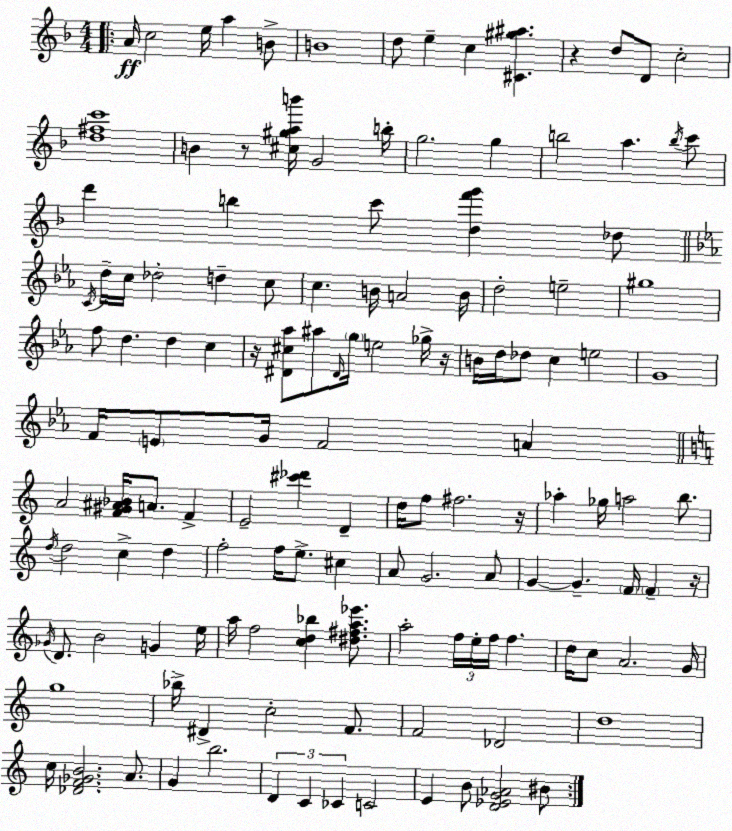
X:1
T:
M:4/4
L:1/8
K:Dm
|: !ff!A/2 c4 e/2 a2 !accent!=B | =B8 | d !tenuto!e2 c2 [^C^g^a]3 | z2 d D .c4 |
[d^fc']8 | =B2 z [^c^ga=b']/2 =G4 .=b/2 | g6 g2 | =b4 a3 {/=b/2} c' |
d'2 =b2 c' [df'g']2 _d ||
K:Cm
{/C/2} !tenuto!d/2 c/2 ._d4 !tenuto!=d2 c | c3 =B/2 =A4 =B/2 | .d4 !tenuto!=e4 | ^g8 |
f d3 d2 c2 | z/2 [^D^ca] ^a {^D/2} g/2 =e4 !accent!_g/2 z/2 | =B/2 d/2 _d c2 =e4 | G8 |
F/2 =E G/2 F4 =A2 ||
K:C
A4 [F^G^A_B]/2 =A3/2 !accent!F2 | !tenuto!E4 [^c'_d']2 !tenuto!=D2 | d/2 f ^f6 z/2 | ._a2 _g/2 =a4 b3/2 |
{/d/2} d4 !accent!c2 d2 | .f4 f/2 !accent!e3/2 ^c2 | A G6 A | G2- !tenuto!G3 F/2 !tenuto!F2 z/2 |
{/_G/2} D3/2 B4 =G2 e/2 | a/2 f4 [cd_b]2 [^d^fa_e']3/2 | .a4 (3f/2 .e/2 f/2 f3 | d/2 c A6 G/2 |
g8 | !accent!_b/2 !accent!^D2 .c4 F3/2 | F4 _D4 | d8 |
c/2 [_DF_GB]6 A3/2 | G2 b6 | (3D2 C2 _C2 =C4 | E2 B [D_EG_A]4 ^B :|